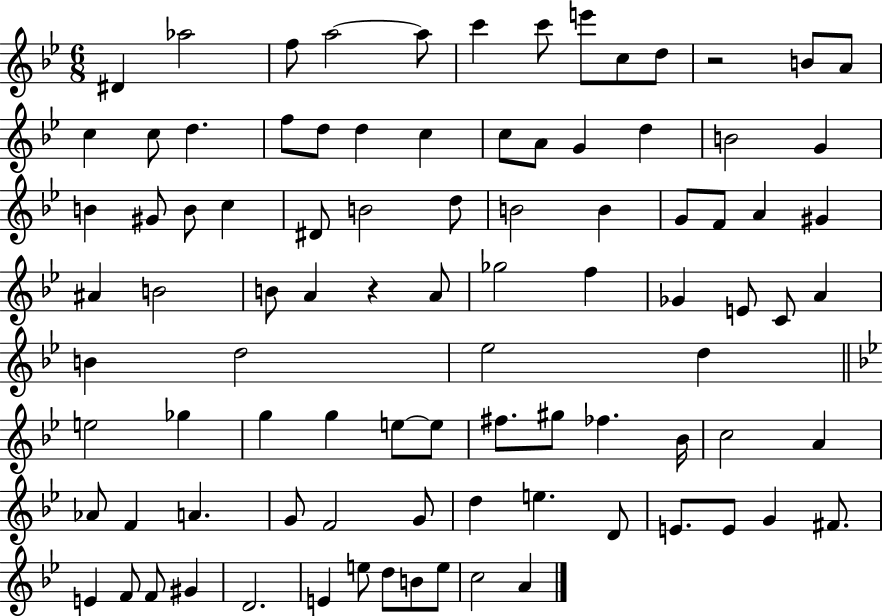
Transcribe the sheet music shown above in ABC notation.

X:1
T:
M:6/8
L:1/8
K:Bb
^D2 _a4 | f a4- a | c'2 c' =e' c d | z4 =B A |
c2 c d3 | f d d2 c2 | c A G2 d2 | =B4 G2 |
=B2 ^G =B c2 | ^D =B4 =d | =B4 =B2 | G F A2 ^G2 |
^A2 =B4 | =B A2 z2 A | _g4 f2 | _G2 =E C A2 |
=B2 d4 | e4 d2 ||
K:Gm
=e4 _g2 | g2 g2 =e- =e | ^f3/2 ^g _f3 B/2 | c4 A2 |
_A F2 =A3 | G F4 G | d2 =e3 D | =E3/2 =E G2 ^F3/2 |
=E2 F F ^G2 | D6 | =E2 =e d =B =e | c4 A2 |]